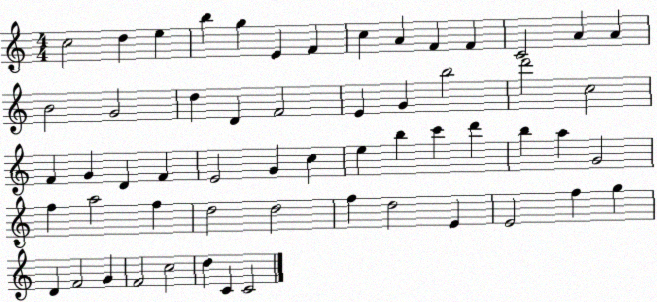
X:1
T:
M:4/4
L:1/8
K:C
c4 d2 e2 | b2 g2 E2 F2 | c2 A2 F2 F2 | C4 A2 A2 |
B4 G4 | d2 D2 F4 | E2 G2 b4 | d'4 c4 |
F2 G2 D2 F2 | E4 G2 c2 | e2 b2 c'2 d'2 | b2 a2 G4 |
f2 a4 f2 | d4 d4 | f2 d4 E2 | E4 f2 g2 |
D2 F4 G2 | F4 c4 | d2 C2 C4 |]